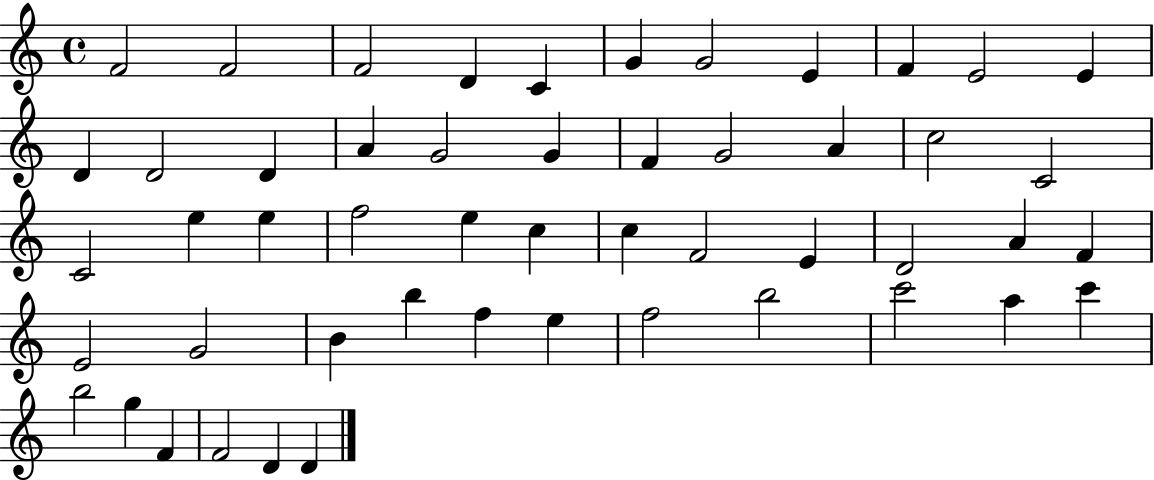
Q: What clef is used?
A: treble